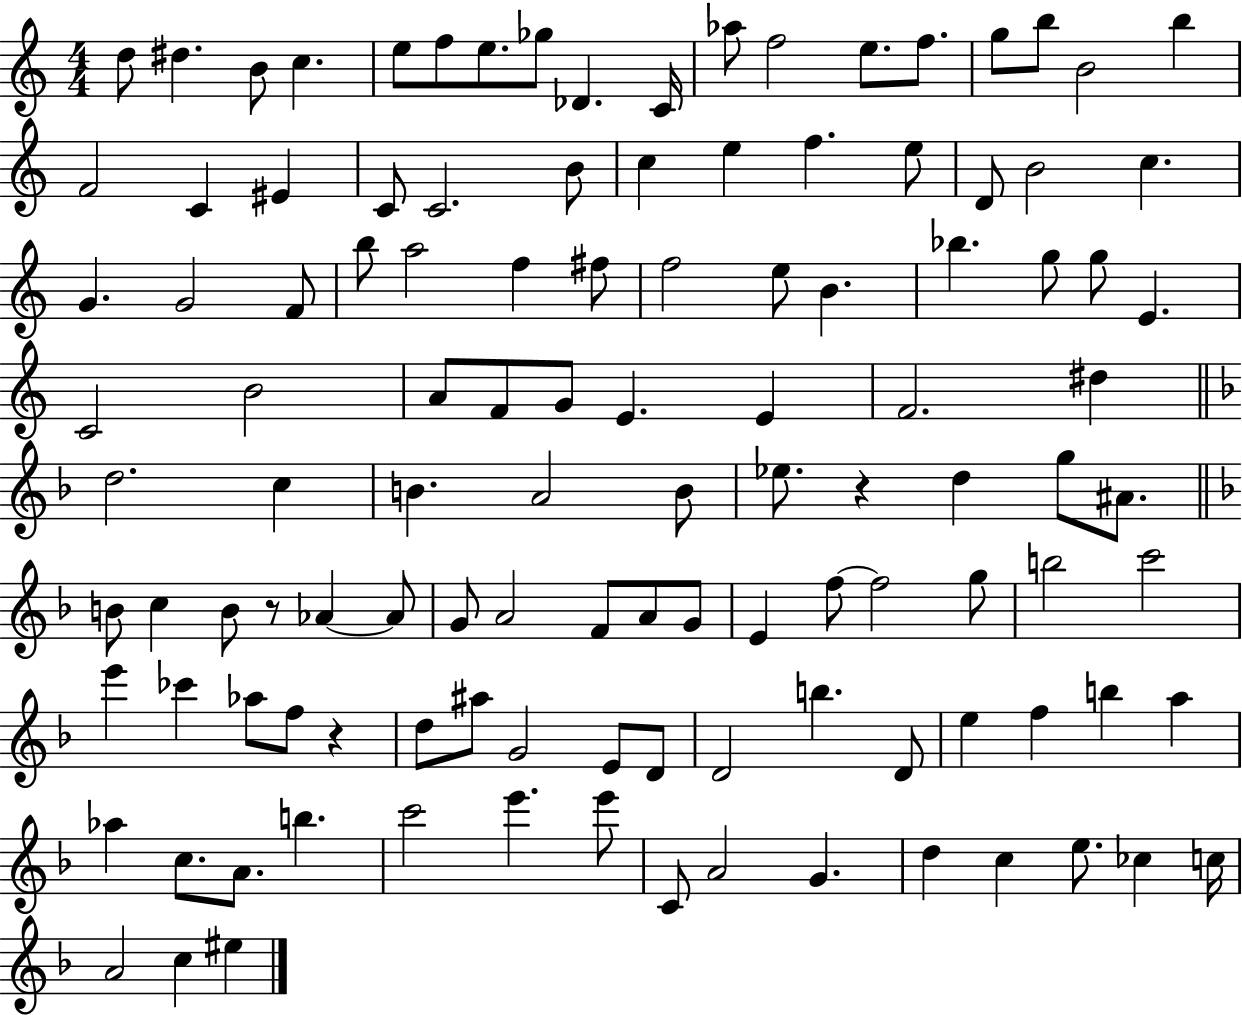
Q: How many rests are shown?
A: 3